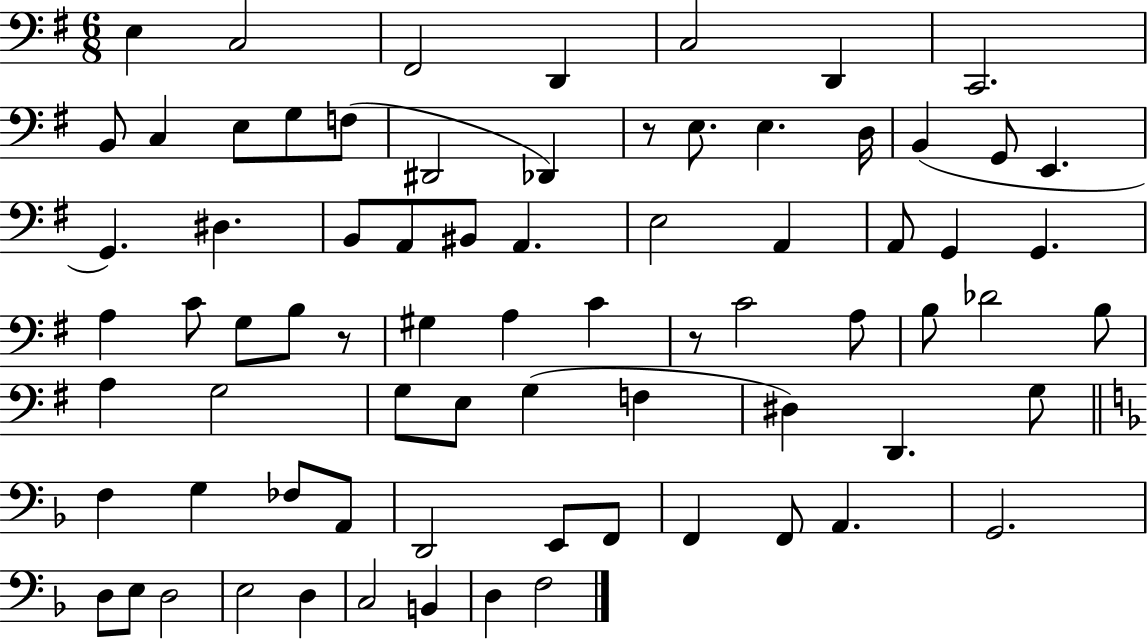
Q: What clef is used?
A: bass